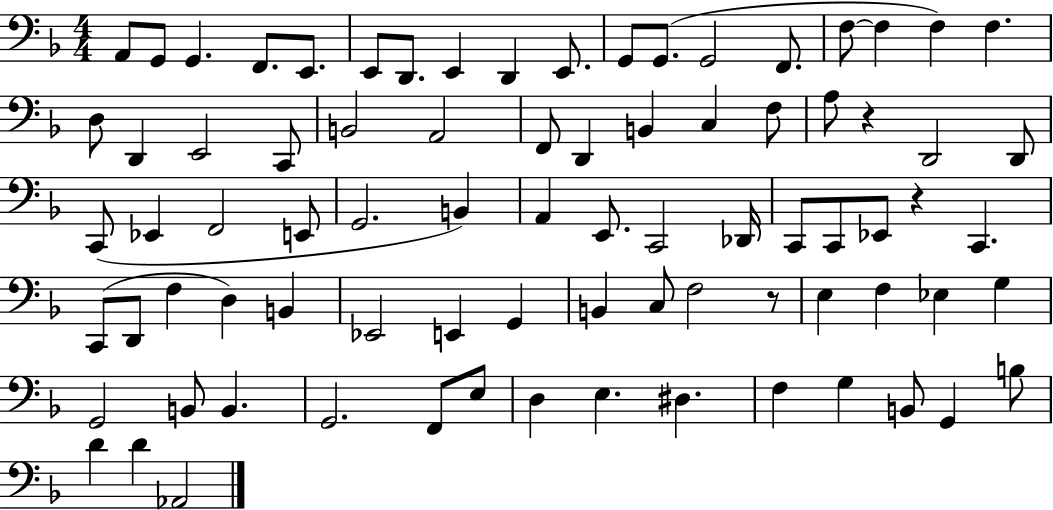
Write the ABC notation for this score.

X:1
T:
M:4/4
L:1/8
K:F clef=bass
A,, G,, G,,3 F,,3/2 E,,3/2 | E,, D,,3/2 E,,2 D,,2 E,,3/2 | G,, (G,,3/2 G,,4 F,,3/2 | F,- F,2 F,2) F,3 |
D, D,,2 E,,4 C,, | =B,,4 A,,4 | F,, D,,2 =B,,2 C,2 F, | A, z2 D,,4 D,, |
(C,, _E,,2 F,,4 =E,, | G,,6 =B,,2) | A,,2 E,,3/2 C,,4 _D,,/2 | C,, C,, _E,, z2 C,,3 |
(C,, D,, F,2 D,2) =B,,2 | _E,,4 =E,,2 G,,2 | =B,,2 C, F,4 z | E,2 F,2 _E,2 G,2 |
G,,4 =B,, =B,,3 | G,,6 F,, E, | D,2 E,3 ^D,3 | F,2 G,2 =B,, G,,2 =B, |
D2 D2 _A,,4 |]